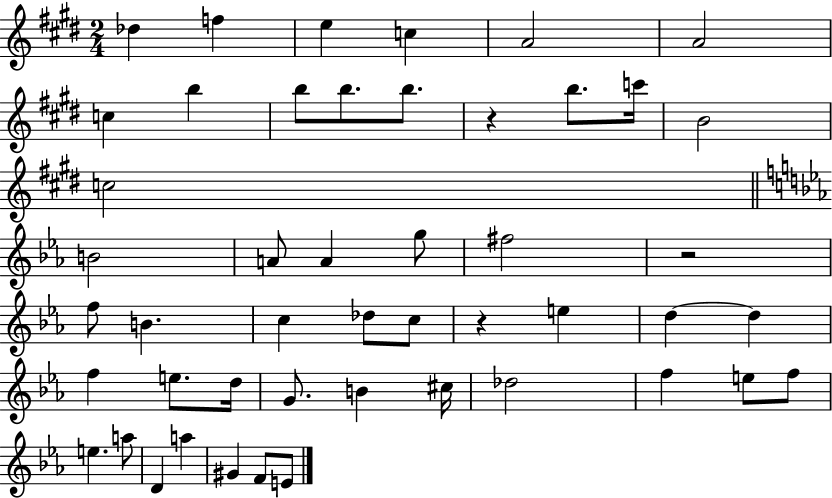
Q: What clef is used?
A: treble